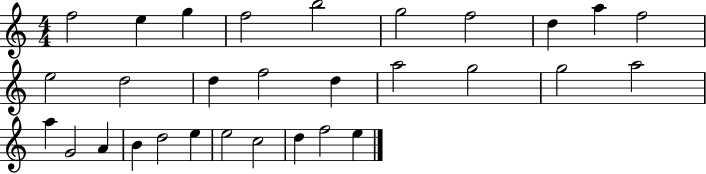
F5/h E5/q G5/q F5/h B5/h G5/h F5/h D5/q A5/q F5/h E5/h D5/h D5/q F5/h D5/q A5/h G5/h G5/h A5/h A5/q G4/h A4/q B4/q D5/h E5/q E5/h C5/h D5/q F5/h E5/q